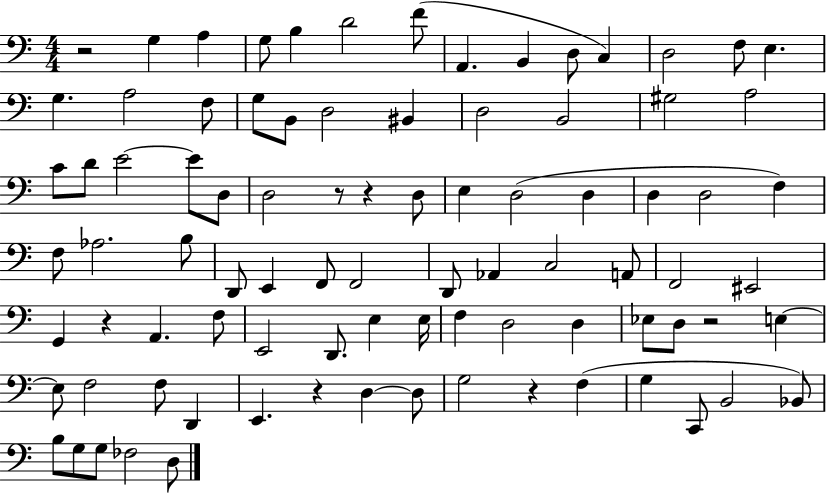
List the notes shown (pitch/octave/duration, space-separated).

R/h G3/q A3/q G3/e B3/q D4/h F4/e A2/q. B2/q D3/e C3/q D3/h F3/e E3/q. G3/q. A3/h F3/e G3/e B2/e D3/h B#2/q D3/h B2/h G#3/h A3/h C4/e D4/e E4/h E4/e D3/e D3/h R/e R/q D3/e E3/q D3/h D3/q D3/q D3/h F3/q F3/e Ab3/h. B3/e D2/e E2/q F2/e F2/h D2/e Ab2/q C3/h A2/e F2/h E#2/h G2/q R/q A2/q. F3/e E2/h D2/e. E3/q E3/s F3/q D3/h D3/q Eb3/e D3/e R/h E3/q E3/e F3/h F3/e D2/q E2/q. R/q D3/q D3/e G3/h R/q F3/q G3/q C2/e B2/h Bb2/e B3/e G3/e G3/e Fb3/h D3/e